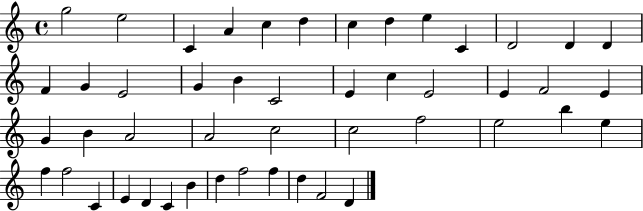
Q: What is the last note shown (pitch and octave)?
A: D4